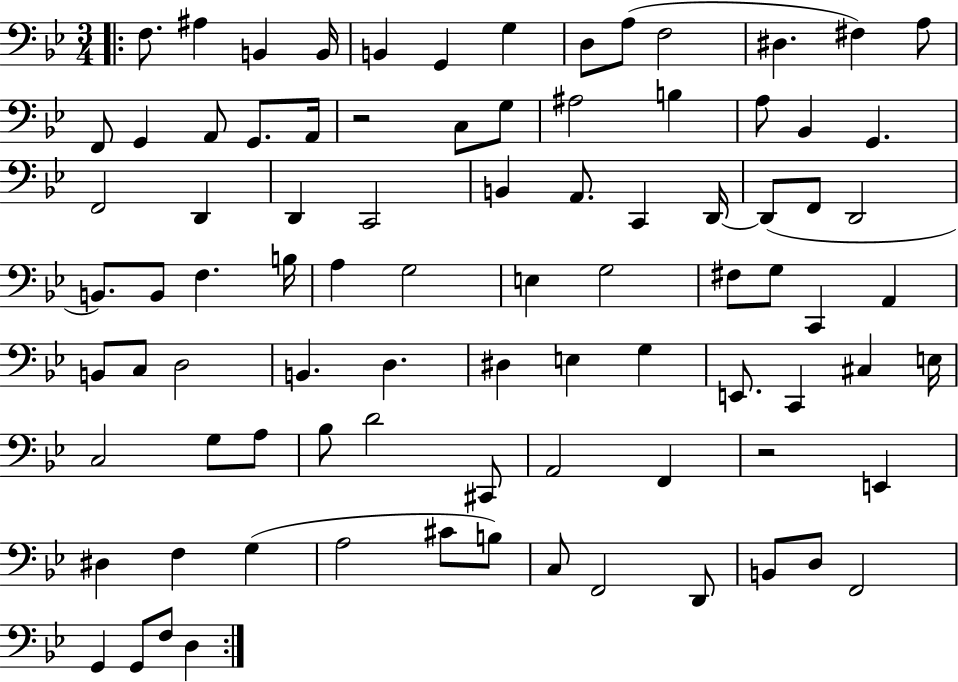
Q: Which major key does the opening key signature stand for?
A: Bb major